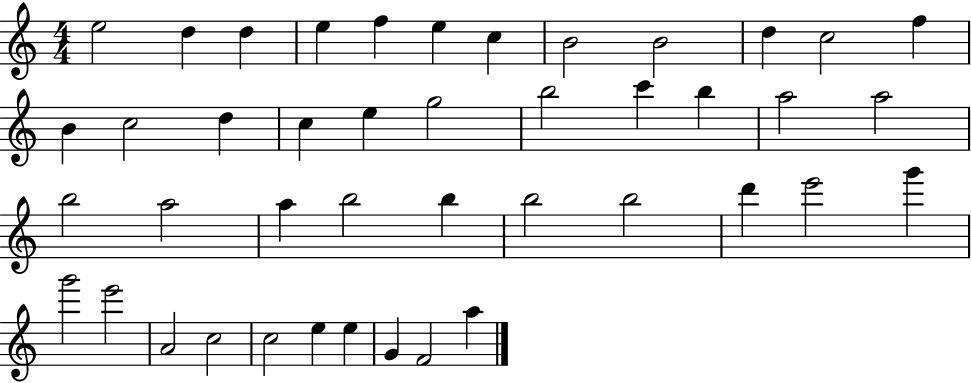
X:1
T:
M:4/4
L:1/8
K:C
e4 d2 d2 | e2 f2 e2 c2 | B4 B4 | d2 c4 f2 |
B2 c4 d2 | c2 e2 g4 | b4 c'2 b2 | a4 a4 |
b4 a4 | a2 b4 b2 | b4 b4 | d'2 e'4 g'2 |
g'4 e'4 | A4 c4 | c4 e2 e2 | G2 F4 a2 |]